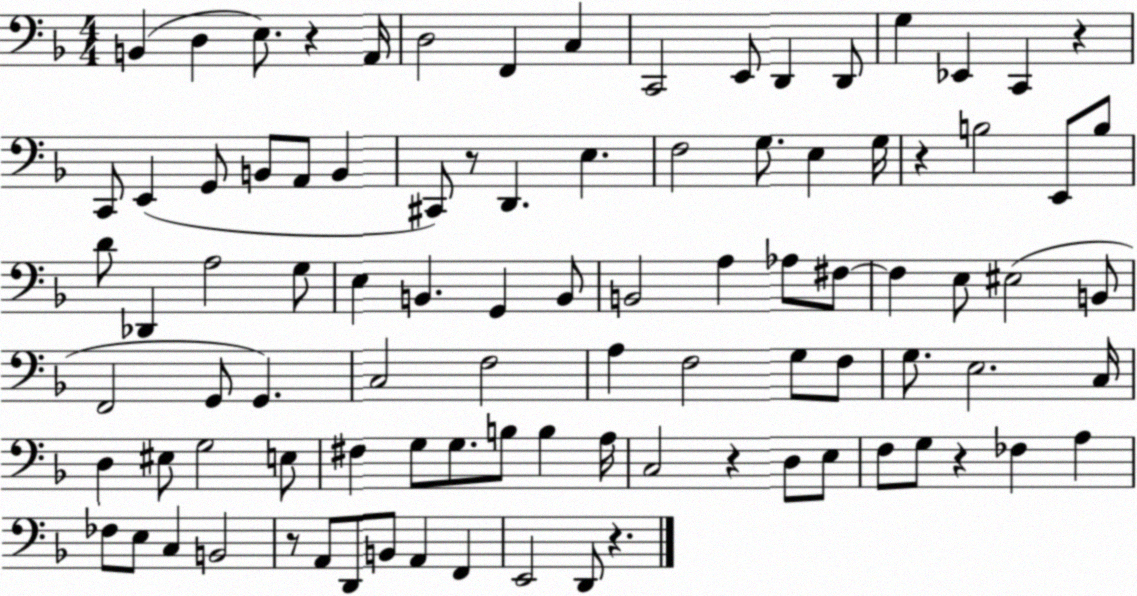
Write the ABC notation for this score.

X:1
T:
M:4/4
L:1/8
K:F clef=bass
(=B,,2 D,2 E,3/2) z2 A,,/2 | D,4 F,,2 C,2 | C,,4 E,, D,,2 D,, | G,2 _E,,2 C,,2 z2 |
C,, (E,,2 G,, =B,, A,, =B,,2 | ^C,,) z D,,3 E,3 | F,4 G,3/2 E,2 G,/2 | z2 =B,4 E,, =B, |
D _D,,2 A,4 G, | E,2 =B,,3 G,,2 =B,, | =B,,4 A,2 _A, ^F,- | ^F,2 E, (^E,4 =B,, |
F,,4 G,, G,,3) | C,4 F,4 | A,2 F,4 G, F, | G,3/2 E,6 C,/2 |
D,2 ^E, G,4 =E, | ^F,2 G, G,3/2 =B, =B,2 A,/2 | C,4 z2 D, E, | F, G, z2 _F,2 A,2 |
_F, E, C,2 =B,,4 | z A,, D,, =B,, A,,2 F,,2 | E,,4 D,, z3 |]